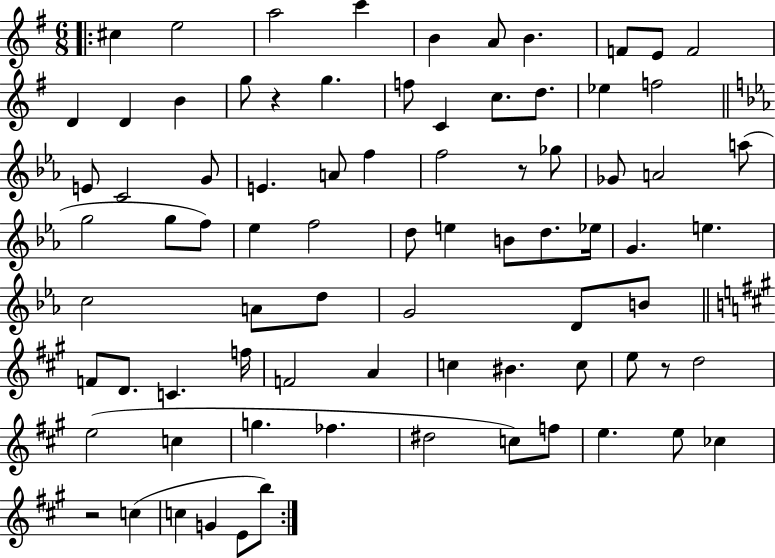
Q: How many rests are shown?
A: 4